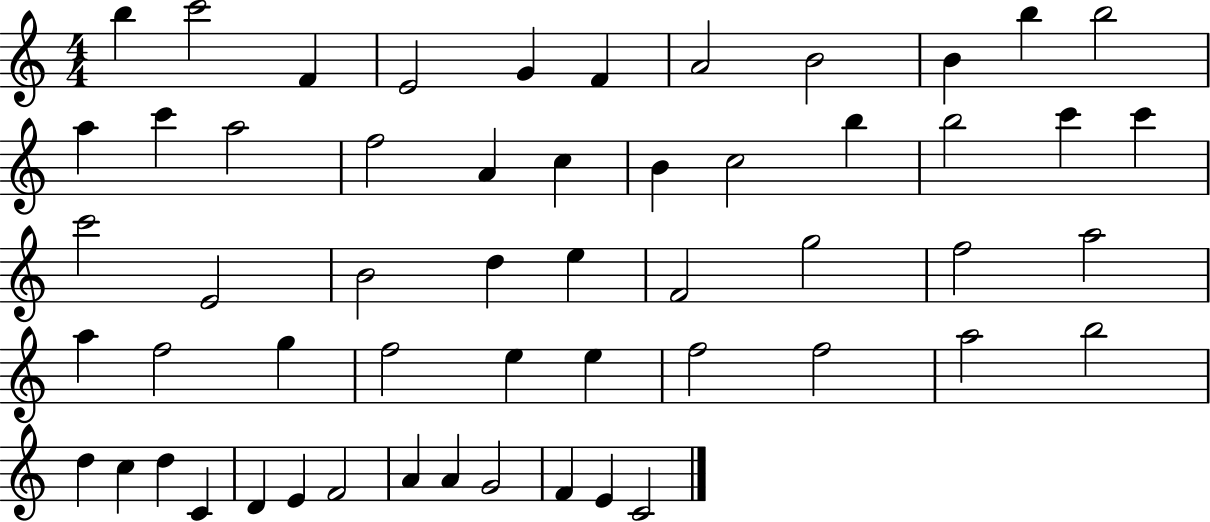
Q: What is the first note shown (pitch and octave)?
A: B5